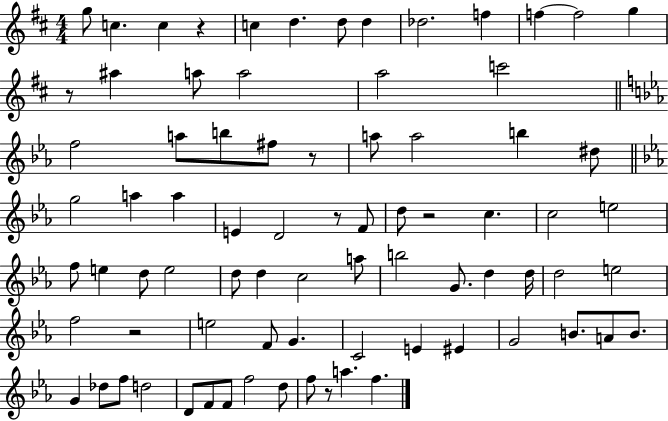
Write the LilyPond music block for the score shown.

{
  \clef treble
  \numericTimeSignature
  \time 4/4
  \key d \major
  g''8 c''4. c''4 r4 | c''4 d''4. d''8 d''4 | des''2. f''4 | f''4~ f''2 g''4 | \break r8 ais''4 a''8 a''2 | a''2 c'''2 | \bar "||" \break \key c \minor f''2 a''8 b''8 fis''8 r8 | a''8 a''2 b''4 dis''8 | \bar "||" \break \key c \minor g''2 a''4 a''4 | e'4 d'2 r8 f'8 | d''8 r2 c''4. | c''2 e''2 | \break f''8 e''4 d''8 e''2 | d''8 d''4 c''2 a''8 | b''2 g'8. d''4 d''16 | d''2 e''2 | \break f''2 r2 | e''2 f'8 g'4. | c'2 e'4 eis'4 | g'2 b'8. a'8 b'8. | \break g'4 des''8 f''8 d''2 | d'8 f'8 f'8 f''2 d''8 | f''8 r8 a''4. f''4. | \bar "|."
}